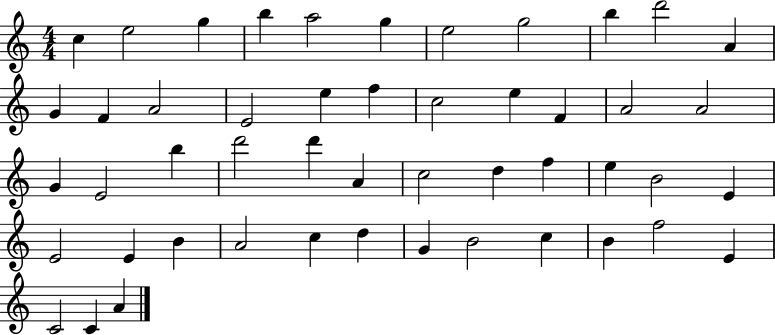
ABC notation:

X:1
T:
M:4/4
L:1/8
K:C
c2 e4 g2 | b2 a4 g2 | e4 g4 | b2 d'4 A2 |
G2 F2 A4 | E4 e2 f2 | c4 e2 F2 | A4 A4 |
G2 E4 b2 | d'4 d'2 A2 | c4 d2 f2 | e2 B4 E2 |
E4 E2 B2 | A4 c2 d2 | G2 B4 c2 | B2 f4 E2 |
C4 C2 A2 |]